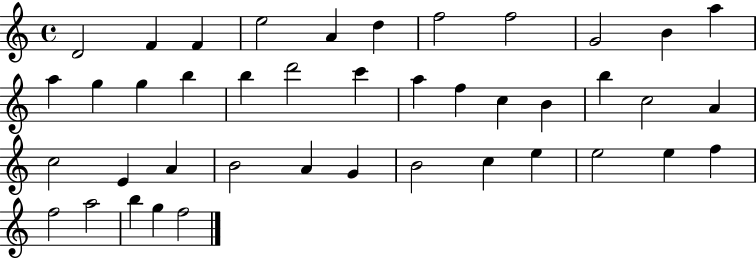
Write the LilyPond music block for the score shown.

{
  \clef treble
  \time 4/4
  \defaultTimeSignature
  \key c \major
  d'2 f'4 f'4 | e''2 a'4 d''4 | f''2 f''2 | g'2 b'4 a''4 | \break a''4 g''4 g''4 b''4 | b''4 d'''2 c'''4 | a''4 f''4 c''4 b'4 | b''4 c''2 a'4 | \break c''2 e'4 a'4 | b'2 a'4 g'4 | b'2 c''4 e''4 | e''2 e''4 f''4 | \break f''2 a''2 | b''4 g''4 f''2 | \bar "|."
}